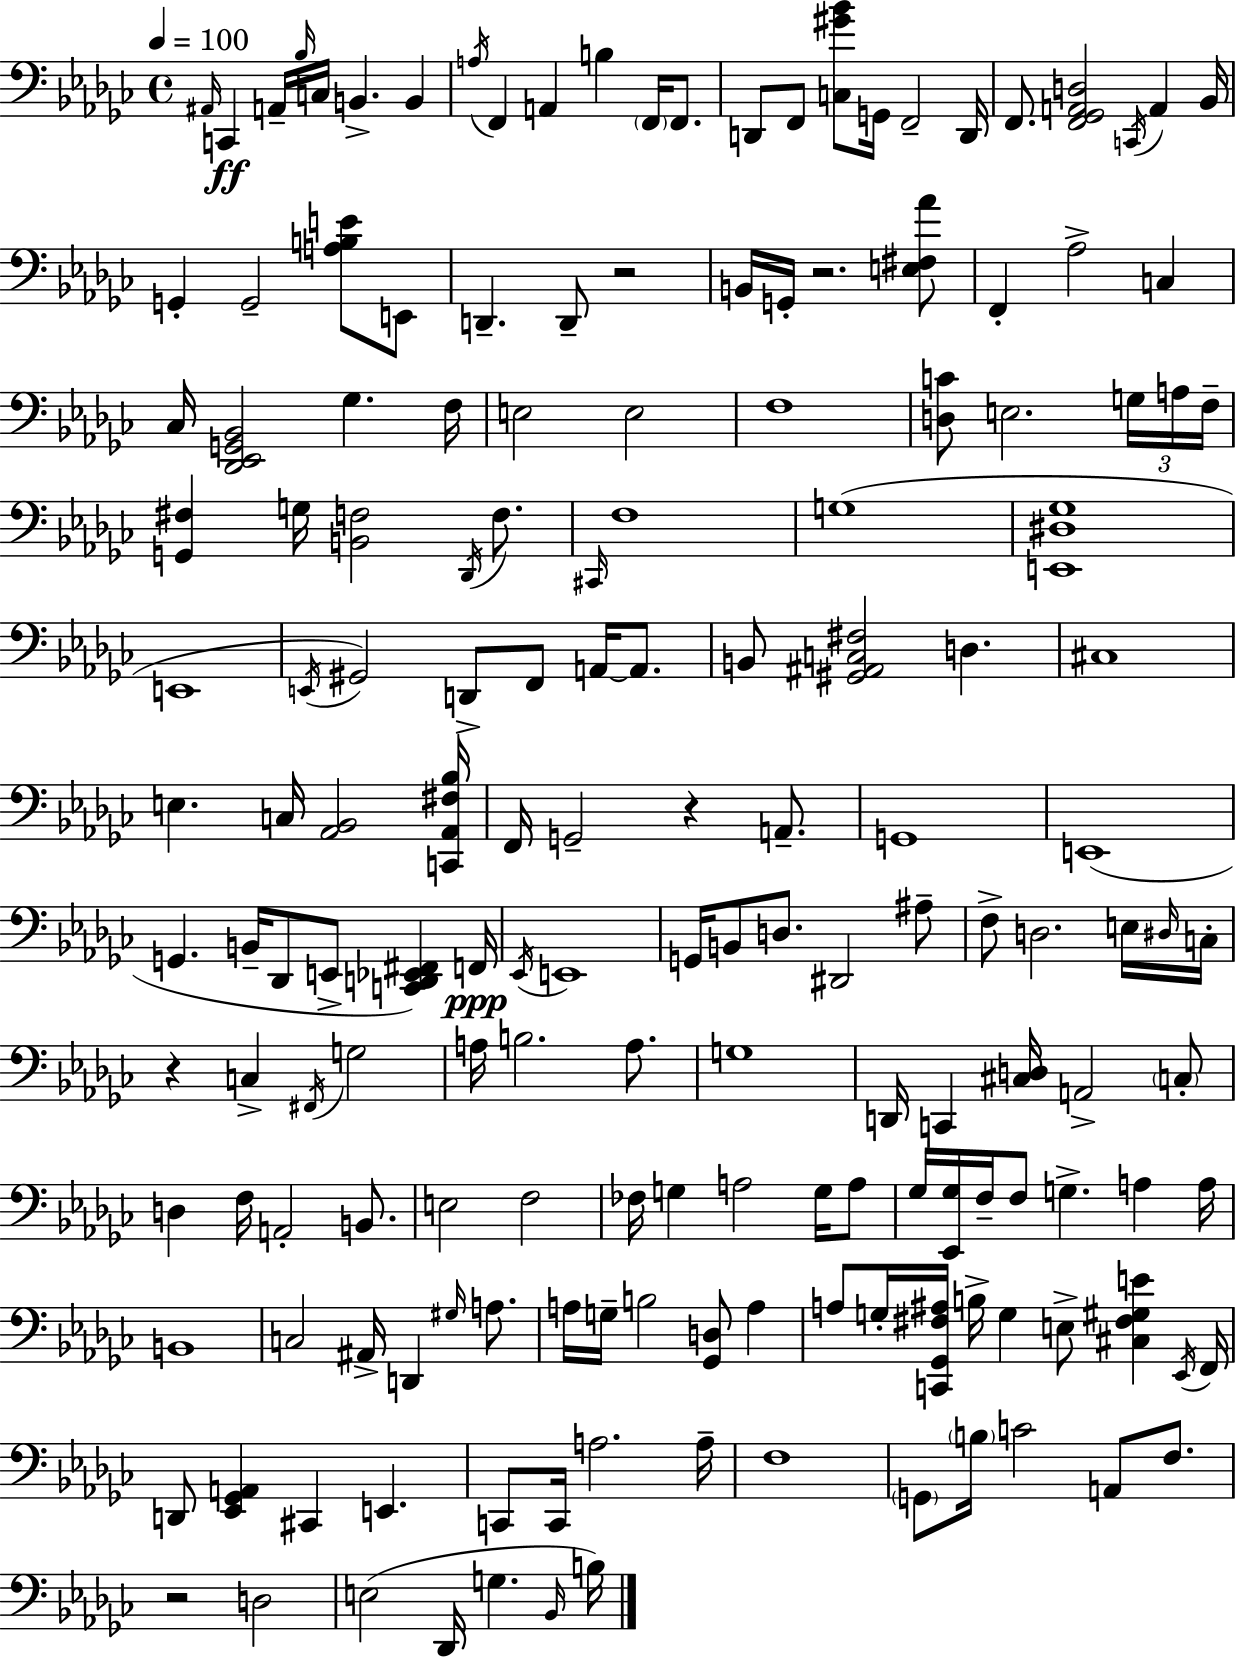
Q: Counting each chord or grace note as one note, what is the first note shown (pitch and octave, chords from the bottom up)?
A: A#2